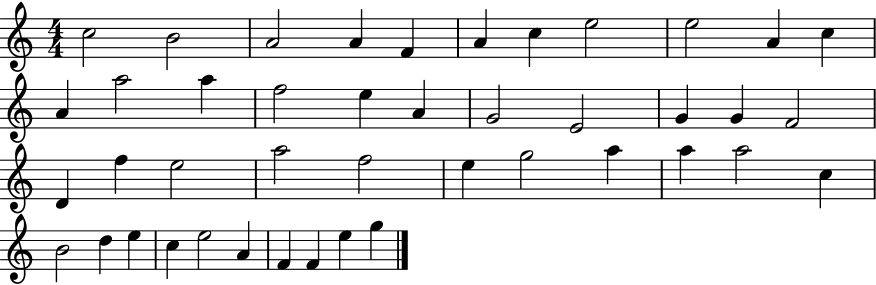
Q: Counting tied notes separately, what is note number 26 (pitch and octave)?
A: A5